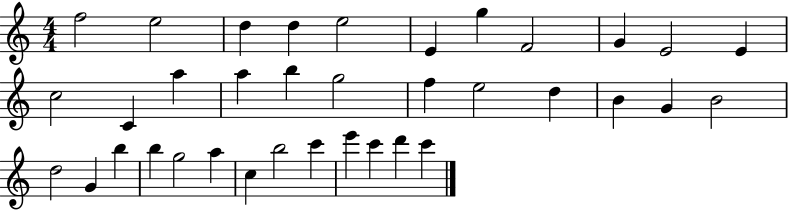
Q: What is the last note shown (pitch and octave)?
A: C6